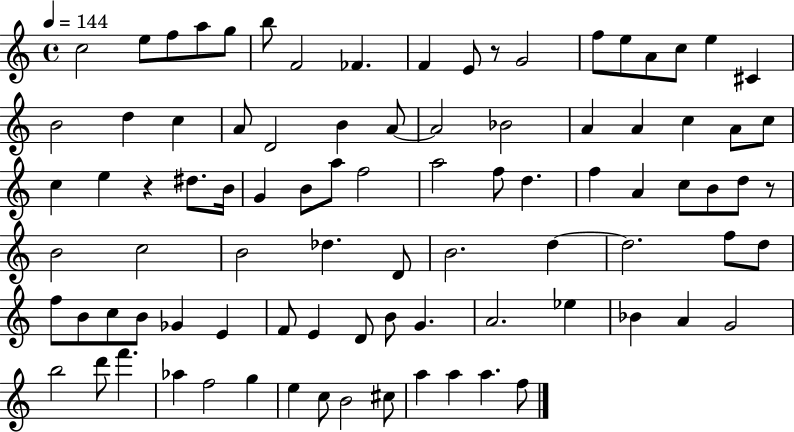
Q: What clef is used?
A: treble